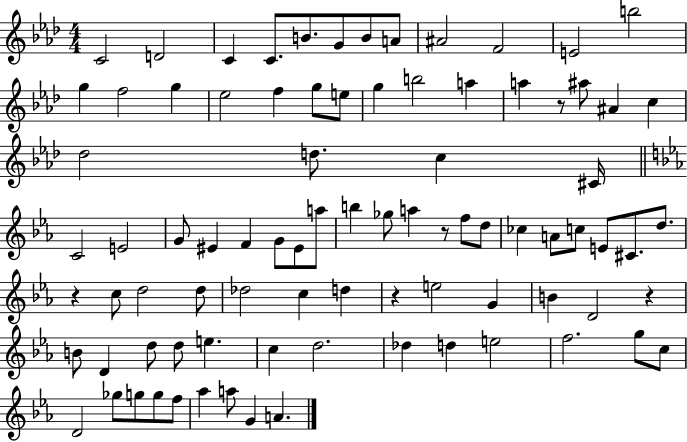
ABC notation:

X:1
T:
M:4/4
L:1/8
K:Ab
C4 =D4 | C2 C3/2 =B3/2 G =B =A | ^A4 F4 | =E4 =b4 |
g2 f4 g2 | e4 f2 g =e | g2 =b4 =a2 | =a2 z ^a ^A2 c2 |
d4 =d3/2 c2 ^C/2 ||
K:Cm
C4 =E4 | G ^E2 F2 G ^E =a | =b2 _g =a2 z f d | _c2 =A =c =E ^C3/2 d3/2 |
z2 c d4 d | _d4 c2 =d2 | z2 =e4 G2 | =B2 D4 z2 |
=B D2 d d =e3 | c2 d6 | _d2 =d2 =e4 | f6 g c |
D4 _g =g =g f | a2 =a G2 =A3 |]